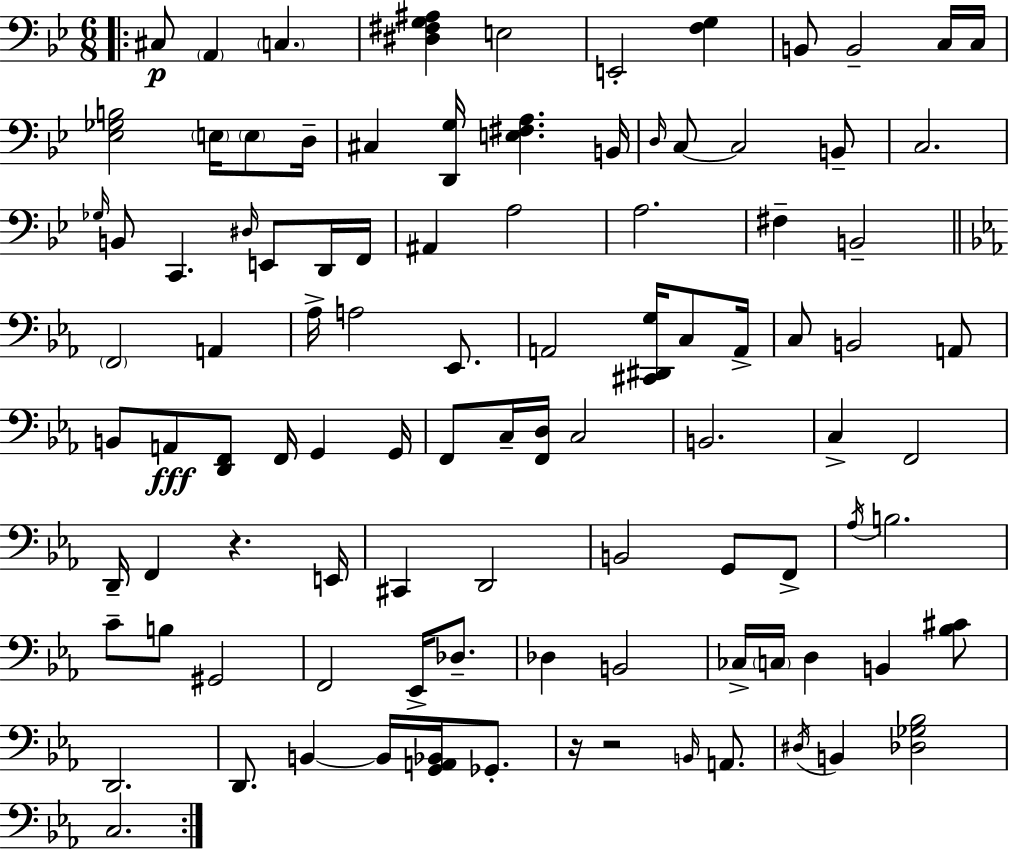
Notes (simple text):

C#3/e A2/q C3/q. [D#3,F#3,G3,A#3]/q E3/h E2/h [F3,G3]/q B2/e B2/h C3/s C3/s [Eb3,Gb3,B3]/h E3/s E3/e D3/s C#3/q [D2,G3]/s [E3,F#3,A3]/q. B2/s {D3/s} C3/e C3/h B2/e C3/h. {Gb3/s} B2/e C2/q. {D#3/s} E2/e D2/s F2/s A#2/q A3/h A3/h. F#3/q B2/h F2/h A2/q Ab3/s A3/h Eb2/e. A2/h [C#2,D#2,G3]/s C3/e A2/s C3/e B2/h A2/e B2/e A2/e [D2,F2]/e F2/s G2/q G2/s F2/e C3/s [F2,D3]/s C3/h B2/h. C3/q F2/h D2/s F2/q R/q. E2/s C#2/q D2/h B2/h G2/e F2/e {Ab3/s} B3/h. C4/e B3/e G#2/h F2/h Eb2/s Db3/e. Db3/q B2/h Cb3/s C3/s D3/q B2/q [Bb3,C#4]/e D2/h. D2/e. B2/q B2/s [G2,A2,Bb2]/s Gb2/e. R/s R/h {B2/s} A2/e. {D#3/s} B2/q [Db3,Gb3,Bb3]/h C3/h.